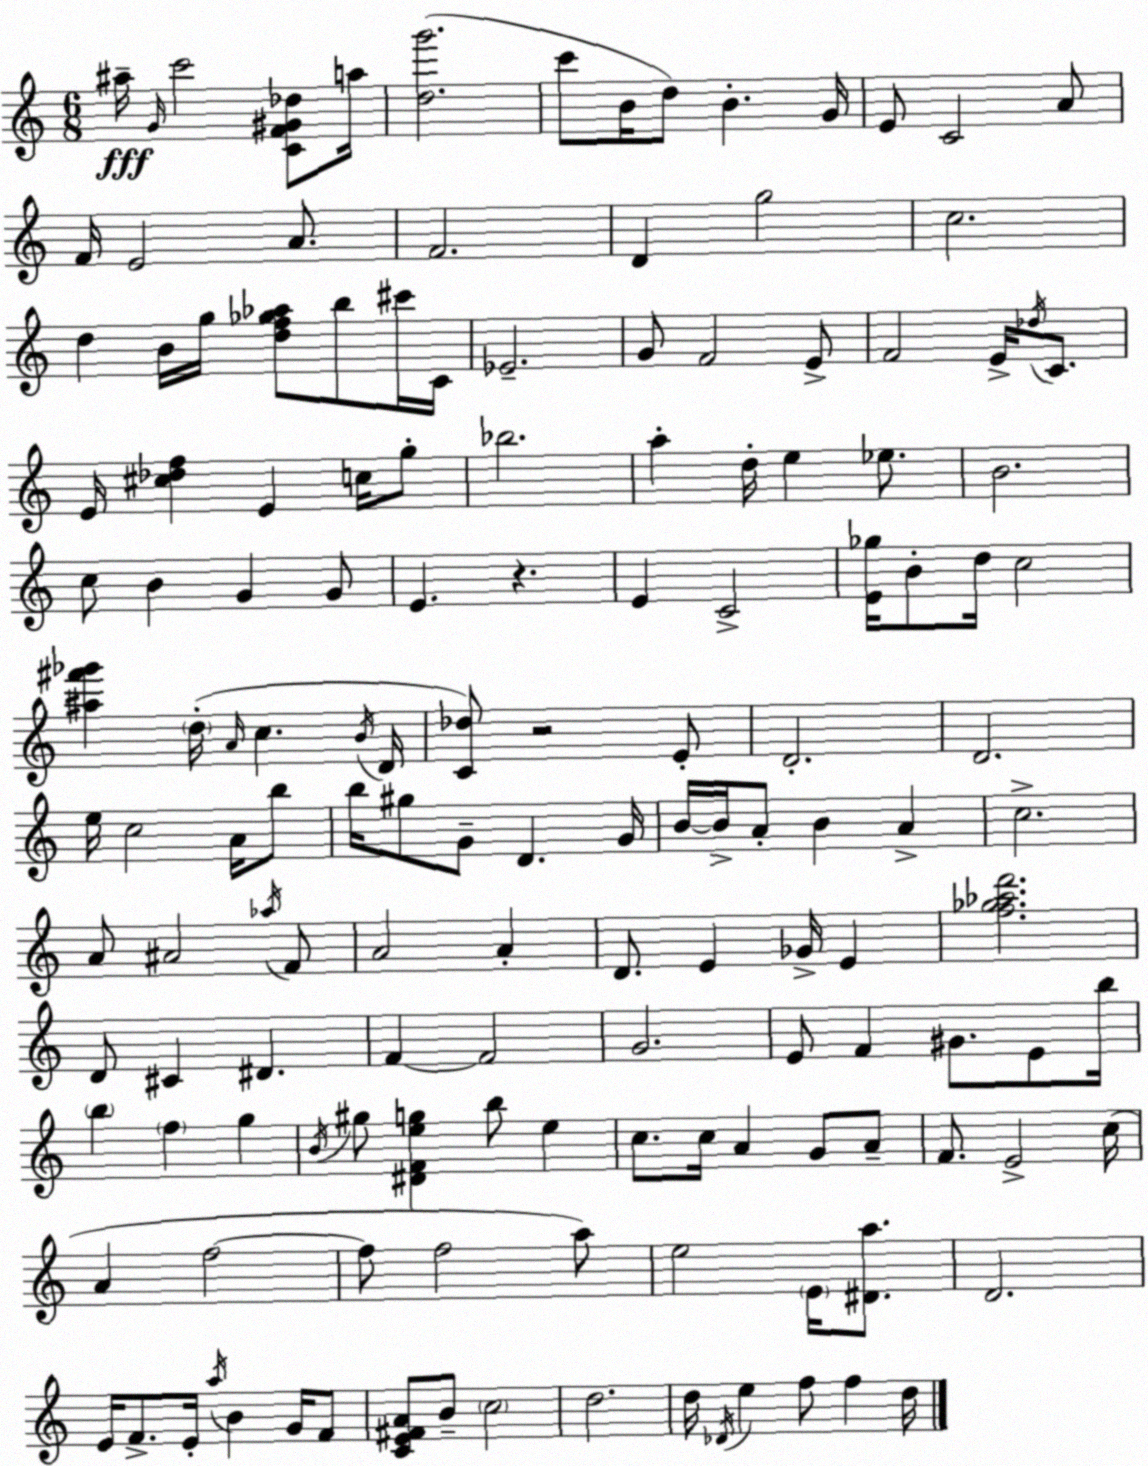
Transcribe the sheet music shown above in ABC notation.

X:1
T:
M:6/8
L:1/8
K:Am
!fff!!tenuto!^a/2 {G/2} c'4 [CF^G_d] =a/2 | ([dg']6 | c' B/2 d) .B3 G/2 | E C4 A |
F/2 E4 A3/2 | F6 | D2 g4 | c6 |
d2 B/2 g/2 [df_g_a] b ^c'/2 =C/2 | !tenuto!_E6 | G F4 !accent!E | F4 !accent!E/2 {/_d/2} C3/2 |
E/2 [^c_df]2 E2 =c/2 .g | _b6 | .a2 .d/2 e2 _e3/2 | B6 |
c B2 G2 G | E3 z3 | E2 !accent!C4 | [E_g]/2 .B d/2 c4 |
[^a^f'_g']2 (.d/2 {=A/2} c3 {/B/2} D/2 | [C_d]) z4 .E | .D6 | D6 |
e/2 c4 A/2 b | b/2 ^g !tenuto!=G D3 =G/2 | B/2- !accent!B/2 .A B2 !accent!A2 | !accent!c6 |
A ^A4 {/_a/2} F | A4 .A2 | D3/2 E2 !accent!_G/2 E2 | [f_g_ad']6 |
D ^C2 ^D3 | F2- F4 | G6 | E F2 ^G3/2 E b/2 |
b2 f2 g2 | {/B/2} ^g [^DFe=g]2 b e2 | c3/2 c/2 A2 G !tenuto!A | F3/2 !accent!E4 (c/2 |
A2 f4- | f f4 a) | e4 E/2 [^Da]3/2 | D6 |
E/2 !accent!F3/2 .E/2 {/a/2} B2 G/2 F | [CE^FA] !tenuto!B c4 | d6 | d/2 {/_D/2} e2 f f2 =d/2 |]